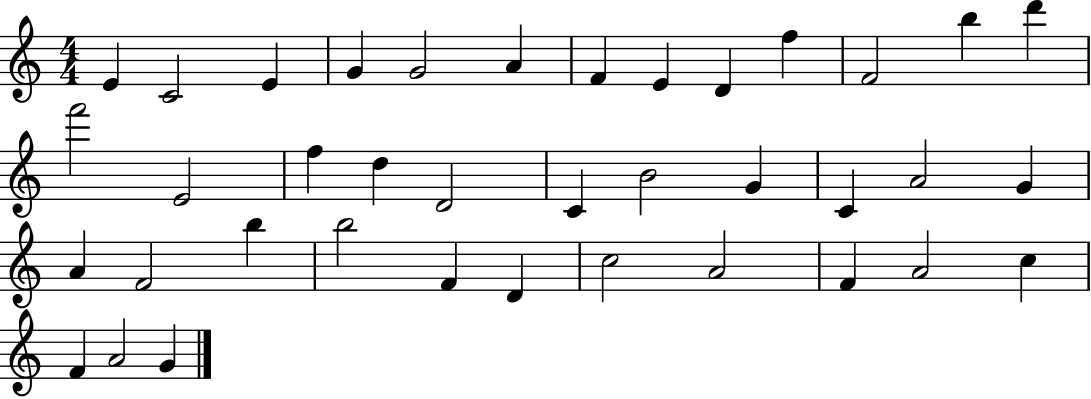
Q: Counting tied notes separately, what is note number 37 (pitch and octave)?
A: A4